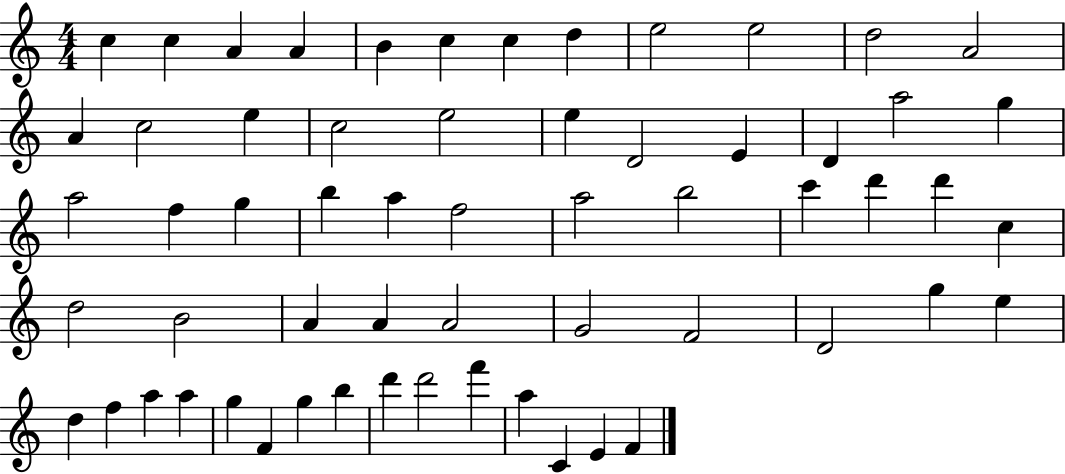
C5/q C5/q A4/q A4/q B4/q C5/q C5/q D5/q E5/h E5/h D5/h A4/h A4/q C5/h E5/q C5/h E5/h E5/q D4/h E4/q D4/q A5/h G5/q A5/h F5/q G5/q B5/q A5/q F5/h A5/h B5/h C6/q D6/q D6/q C5/q D5/h B4/h A4/q A4/q A4/h G4/h F4/h D4/h G5/q E5/q D5/q F5/q A5/q A5/q G5/q F4/q G5/q B5/q D6/q D6/h F6/q A5/q C4/q E4/q F4/q